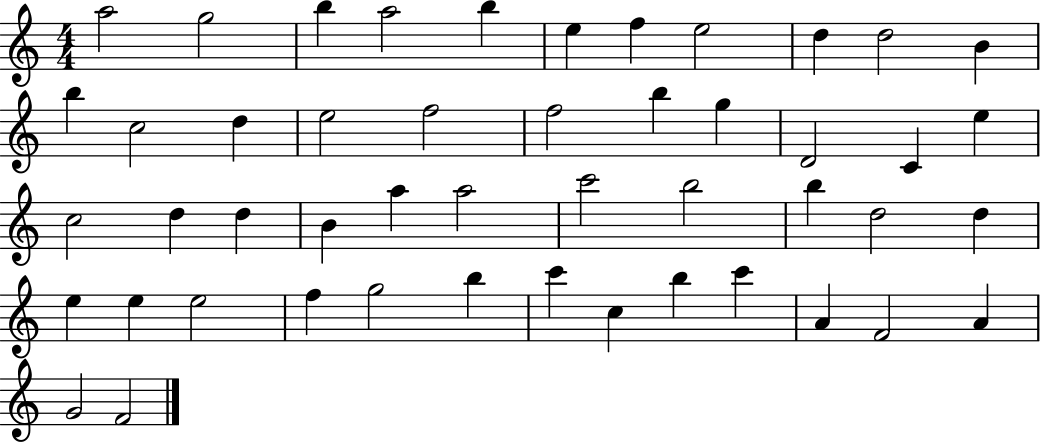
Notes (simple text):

A5/h G5/h B5/q A5/h B5/q E5/q F5/q E5/h D5/q D5/h B4/q B5/q C5/h D5/q E5/h F5/h F5/h B5/q G5/q D4/h C4/q E5/q C5/h D5/q D5/q B4/q A5/q A5/h C6/h B5/h B5/q D5/h D5/q E5/q E5/q E5/h F5/q G5/h B5/q C6/q C5/q B5/q C6/q A4/q F4/h A4/q G4/h F4/h